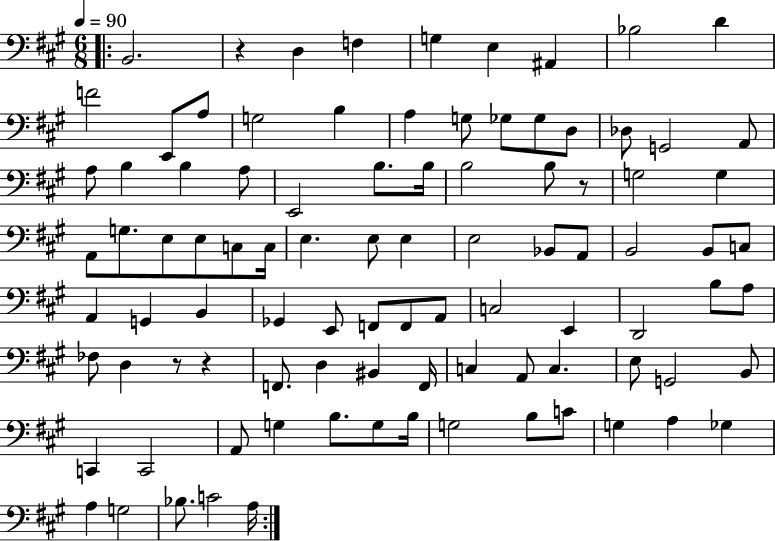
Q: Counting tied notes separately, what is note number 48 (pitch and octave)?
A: A2